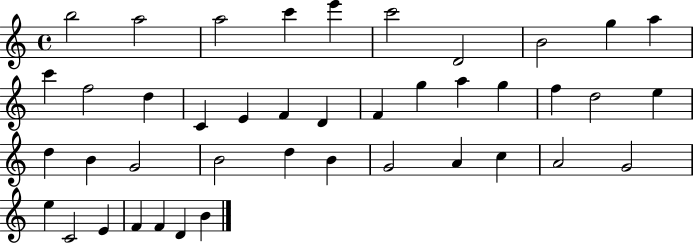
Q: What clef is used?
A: treble